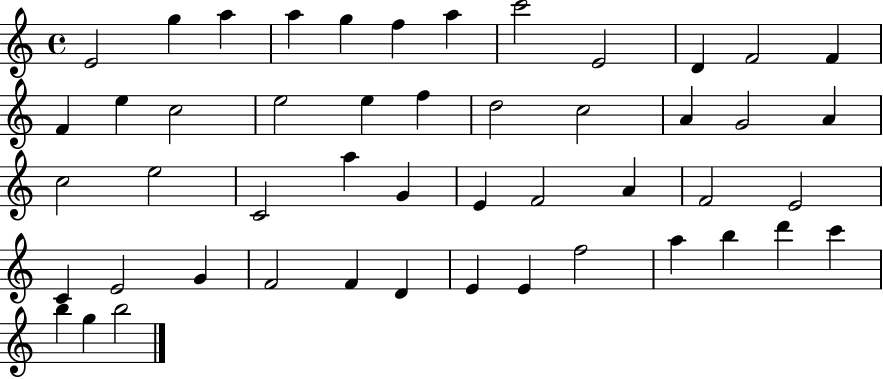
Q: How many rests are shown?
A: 0